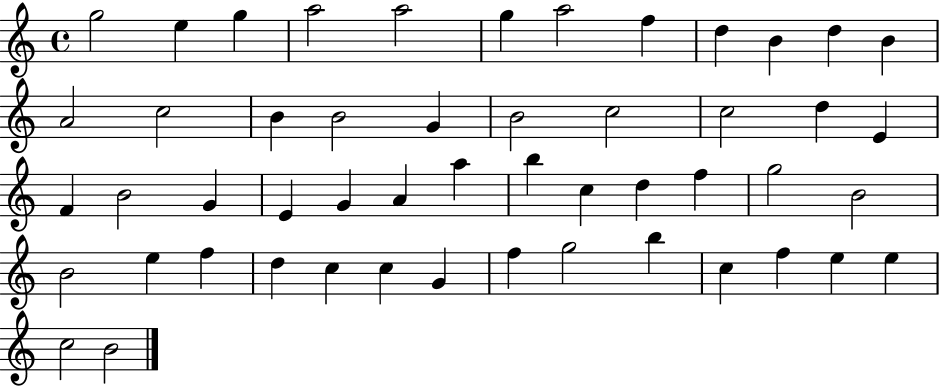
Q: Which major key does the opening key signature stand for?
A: C major